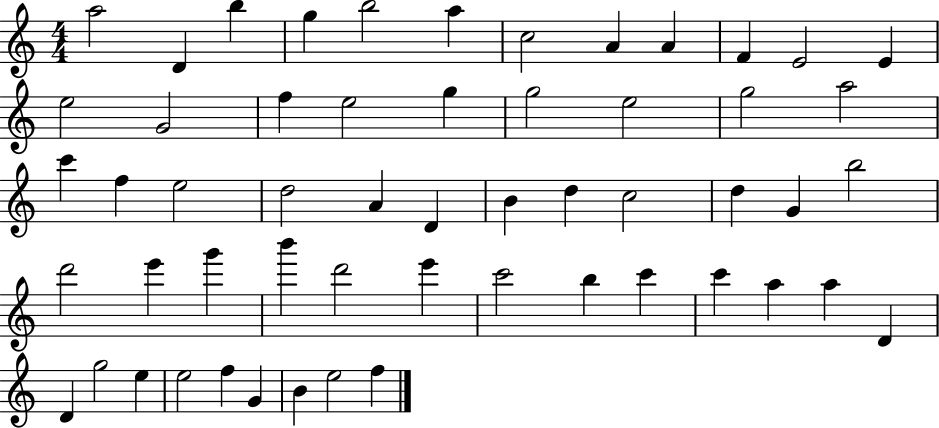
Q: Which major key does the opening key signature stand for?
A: C major